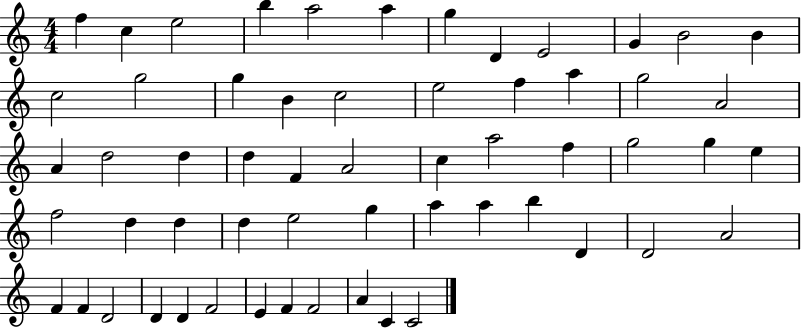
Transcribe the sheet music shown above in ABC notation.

X:1
T:
M:4/4
L:1/8
K:C
f2 c2 e4 | b2 a4 a2 | g2 D2 E4 | G2 B4 B2 |
c4 g4 | g2 B2 c4 | e4 f2 a2 | g4 A4 |
A2 d4 d2 | d2 F2 A4 | c2 a4 f2 | g4 g2 e2 |
f4 d2 d2 | d2 e4 g2 | a2 a2 b2 D2 | D4 A4 |
F2 F2 D4 | D2 D2 F4 | E2 F2 F4 | A2 C2 C4 |]